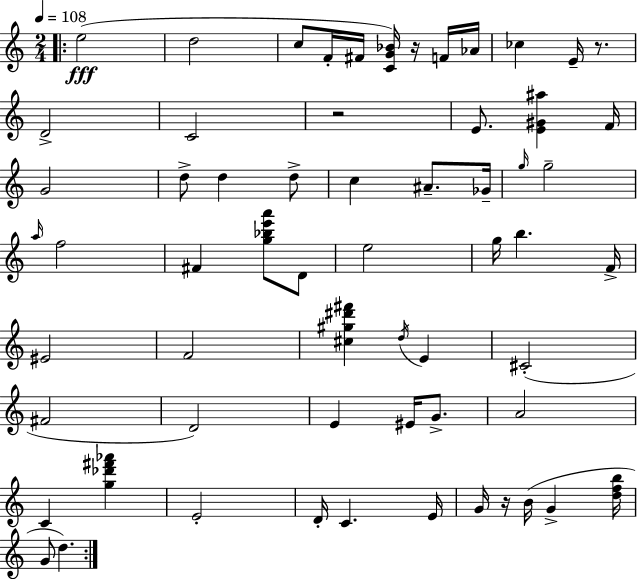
E5/h D5/h C5/e F4/s F#4/s [C4,G4,Bb4]/s R/s F4/s Ab4/s Cb5/q E4/s R/e. D4/h C4/h R/h E4/e. [E4,G#4,A#5]/q F4/s G4/h D5/e D5/q D5/e C5/q A#4/e. Gb4/s {G5/s} G5/h {A5/s} F5/h F#4/q [G5,Bb5,E6,A6]/e D4/e E5/h G5/s B5/q. F4/s E#4/h F4/h [C#5,G#5,D#6,F#6]/q {D5/s} E4/q C#4/h F#4/h D4/h E4/q E#4/s G4/e. A4/h C4/q [G5,Db6,F#6,Ab6]/q E4/h D4/s C4/q. E4/s G4/s R/s B4/s G4/q [D5,F5,B5]/s G4/e D5/q.